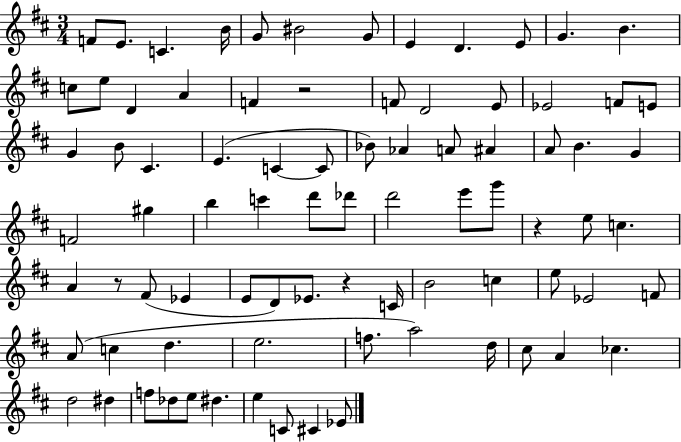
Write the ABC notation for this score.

X:1
T:
M:3/4
L:1/8
K:D
=F E3/2 =C3 B/2 | G ^B4 G | E2 D3 E | G3 B3 |
=c e D2 A2 | =F2 z4 | =F D4 E | _E4 =F =E |
G2 B C3 | (E3 =C2- =C | _B) _A2 =A ^A2 | A B3 G2 |
=F4 ^g2 | b2 =c'2 d' _d' | d'4 e' g' | z2 e =c3 |
A2 z (F _E2 | E D) _E3/2 z2 =C/2 | B4 =c2 | e _E4 =F |
(A =c2 d3 | e6 | =f3/2 a4) d/2 | c A2 _c3 |
d4 ^d2 | =f _d e ^d3 | e2 =C ^C2 _E |]